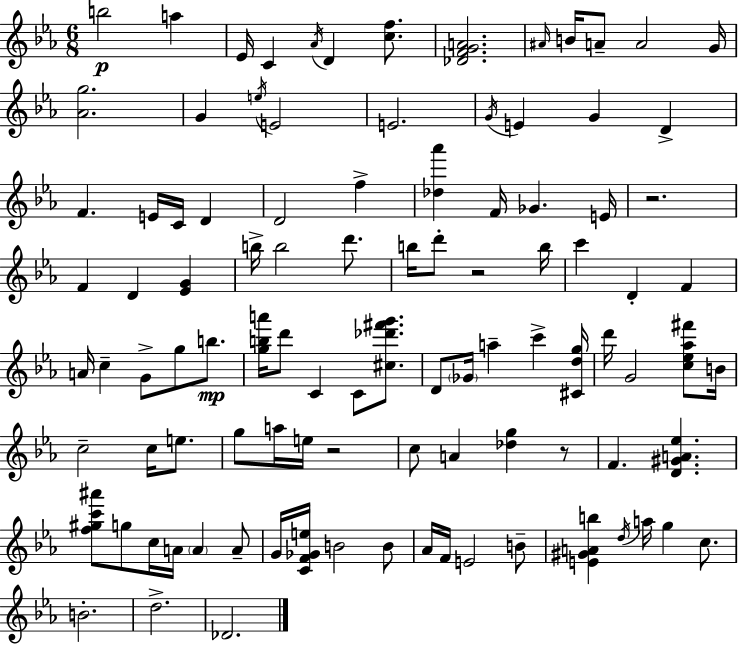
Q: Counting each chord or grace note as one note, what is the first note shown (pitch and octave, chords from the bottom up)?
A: B5